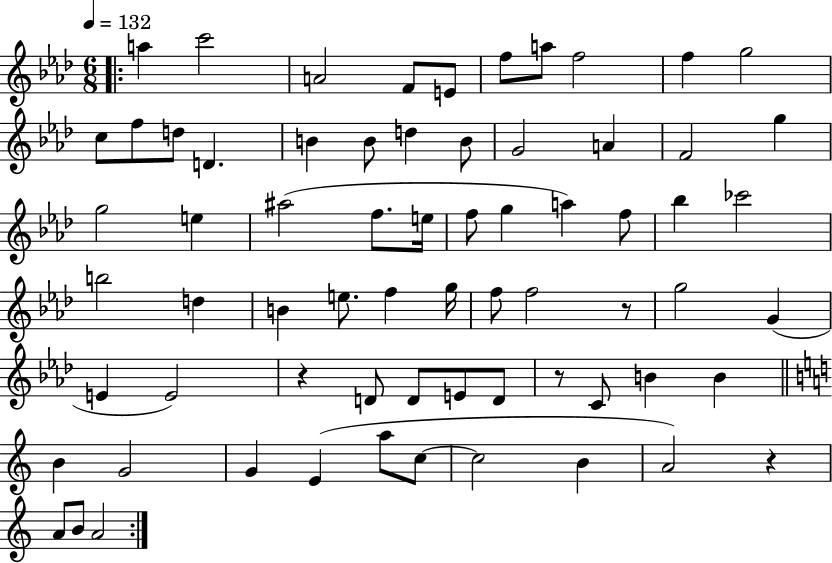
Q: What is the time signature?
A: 6/8